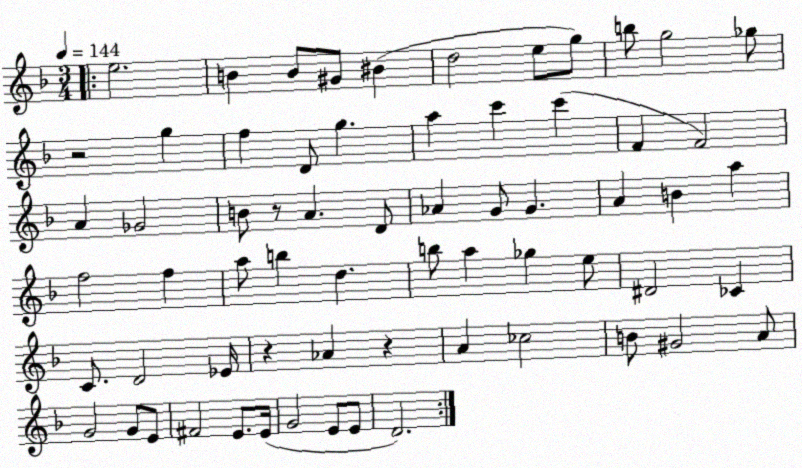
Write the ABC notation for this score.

X:1
T:
M:3/4
L:1/8
Q:1/4=144
K:F
|: e6 | =B2 =B ^G (^B2 | d4 e g) | =b g4 _g |
z4 g2 | f2 D g3 | a2 c'2 (c'2 | F2 F4) |
A2 _G4 | =B z A3 D | _A2 G G3 | A2 =B2 a2 |
f4 f2 | a =b2 d3 | =b a2 _g2 e | ^D4 _C2 |
C3/2 D4 _E/2 | z2 _A2 z2 | A2 _c4 | =B ^G4 A |
G4 G E | ^F4 E3/2 (E/2 | G4 E E | D6) :|